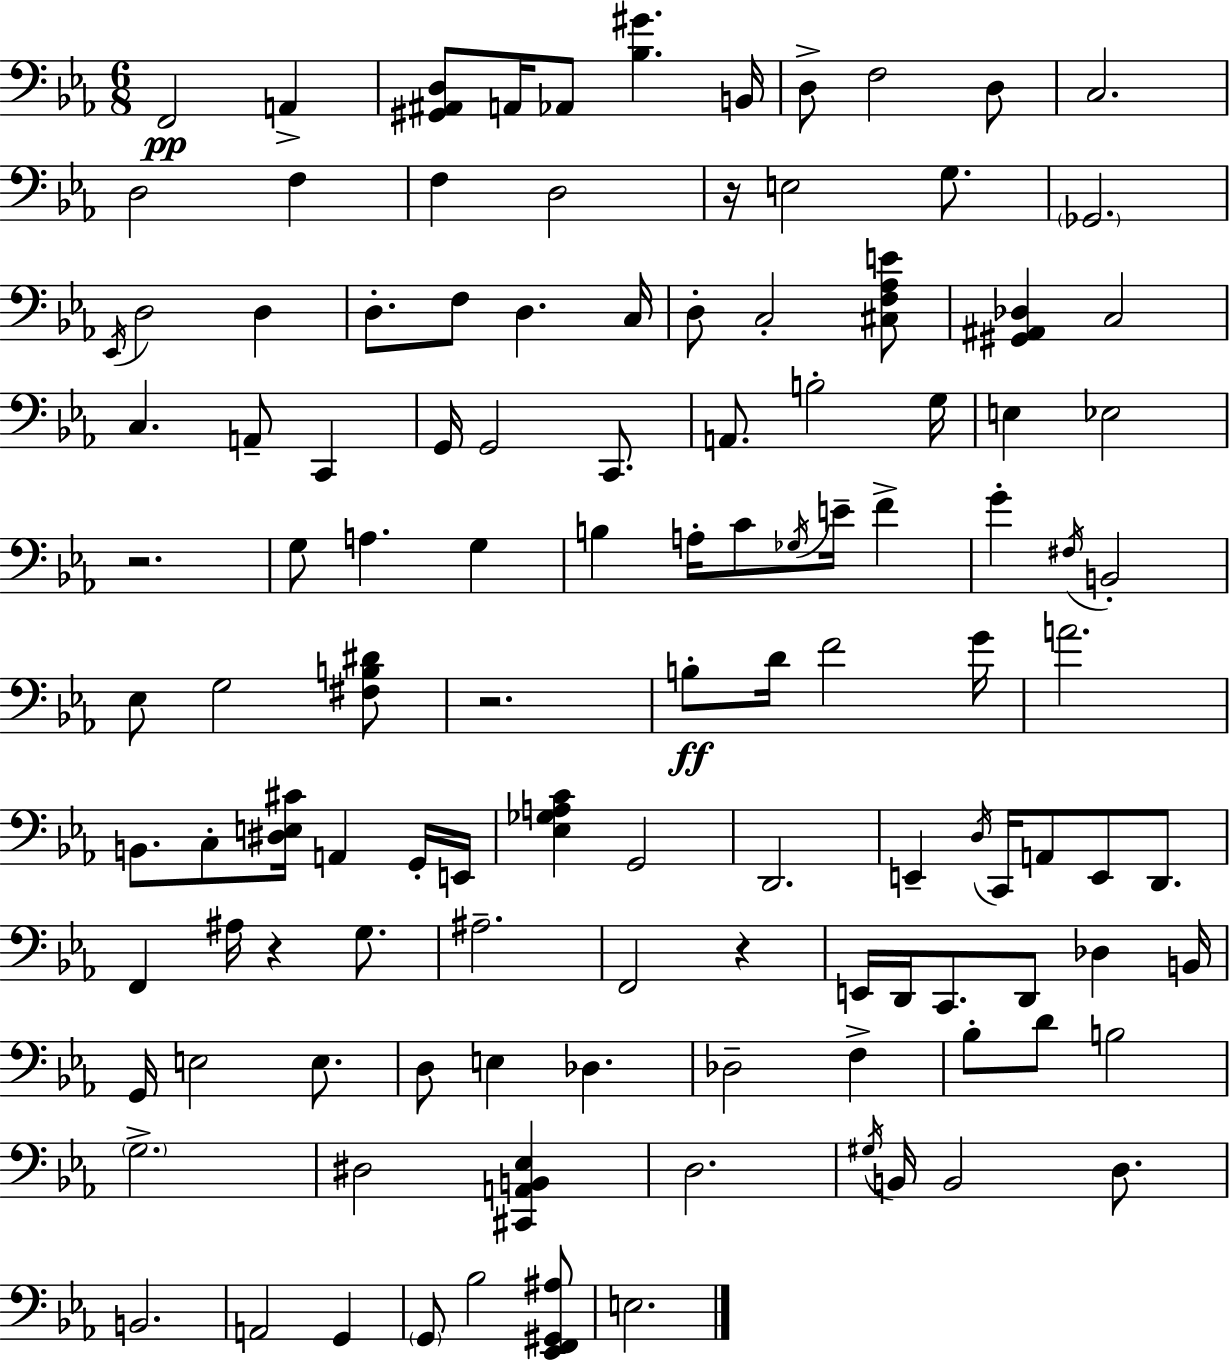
X:1
T:
M:6/8
L:1/8
K:Eb clef=bass
!pp!F,,4 !accent!=A,,2 | [^G,,^A,,D,] =A,,/2 _A,, [B,^G]3 =B,,/2 | !accent!D, F,4 D, | C,6 |
D,4 F,2 | F,2 D,4 | z/2 =E,4 G,3/2 | _G,,6 |
{/E,,/2} D,4 D,2 | .D,3/2 F, D,3 C,/2 | .D, .C,4 [^C,F,A,=E] | [^G,,^A,,_D,]2 C,4 |
C,3 !tenuto!=A,, C,,2 | G,,/2 G,,4 C,,3/2 | =A,,3/2 .=B,4 G,/2 | =E,2 _E,4 |
z6 | G, =A,3 G,2 | =B,2 .=A,/2 C {/_G,/2} !tenuto!=E/2 !accent!F2 | .G2 {/^F,/2} .=B,,4 |
E, G,4 [^F,=B,^D] | z6 | !ff!.=B, D/2 F4 G/2 | =A6 |
=B,,3/2 .C, [^D,=E,^C]/2 =A,,2 .G,,/2 =E,,/2 | [E,_G,=A,C]2 =G,,4 | D,,6 | !tenuto!=E,,2 {/D,/2} C,,/2 =A,, =E,, D,,3/2 |
F,,2 ^A,/2 z2 G,3/2 | !tenuto!^A,6 | F,,4 z2 | =E,,/2 D,,/2 C,,3/2 D,, _D,2 =B,,/2 |
G,,/2 =E,4 =E,3/2 | D, =E,2 _D,3 | !tenuto!_D,4 !accent!F,2 | .B, D =B,4 |
!accent!G,6 | ^D,4 [^C,,=A,,=B,,E,]2 | D,6 | {/^G,/2} =B,,/2 =B,,4 D,3/2 |
=B,,6 | =A,,4 G,,2 | G,, B,4 [E,,F,,^G,,^A,] | =E,6 |]